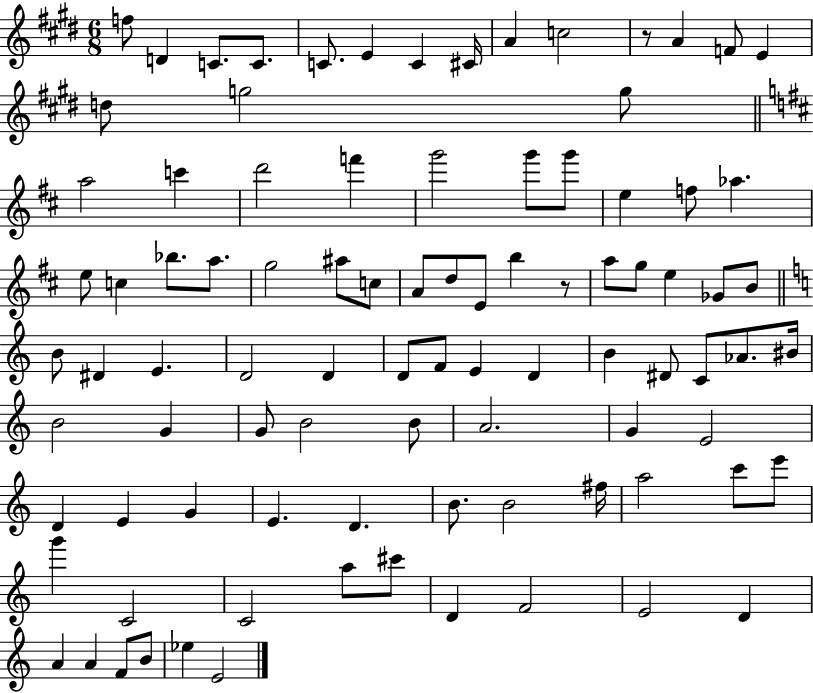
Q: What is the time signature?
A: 6/8